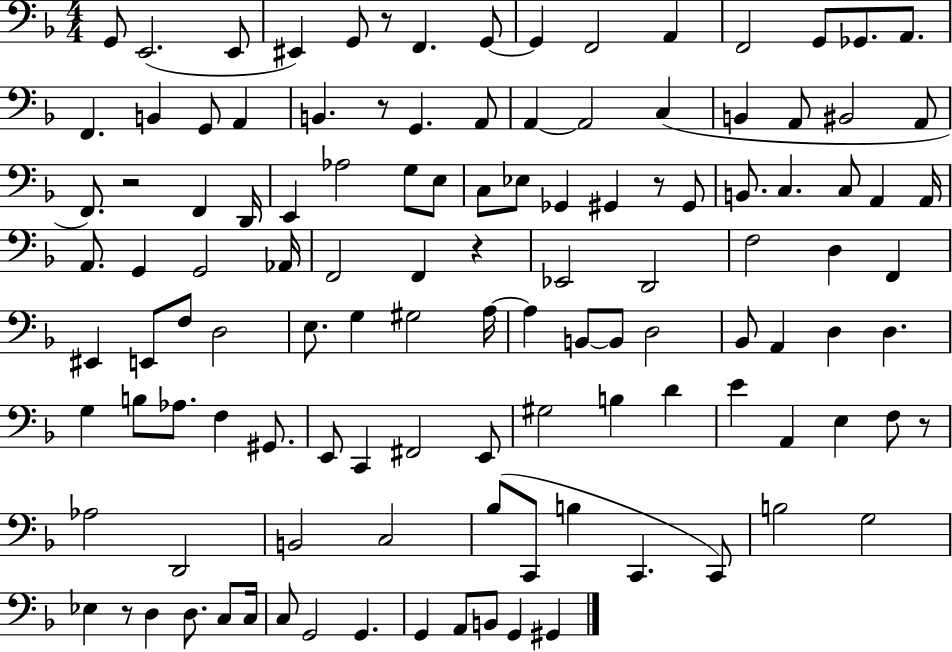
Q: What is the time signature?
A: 4/4